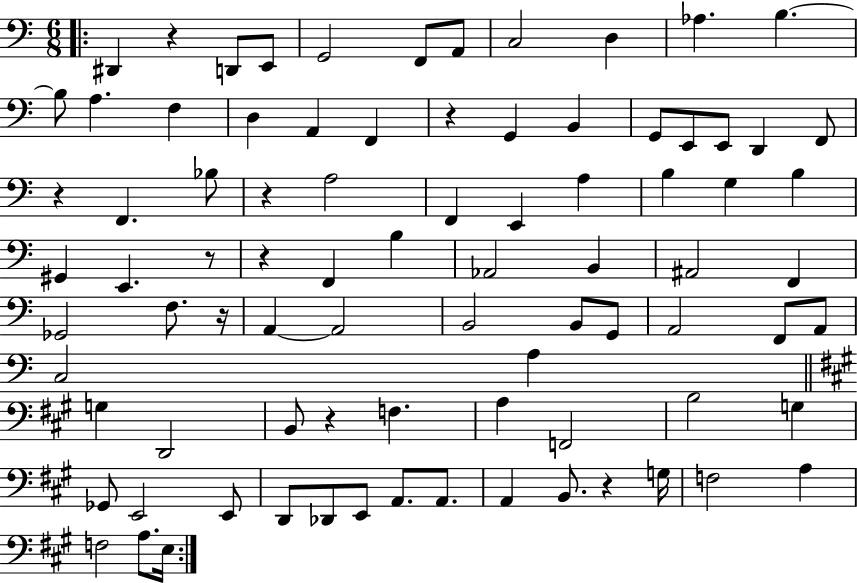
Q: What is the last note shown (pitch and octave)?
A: E3